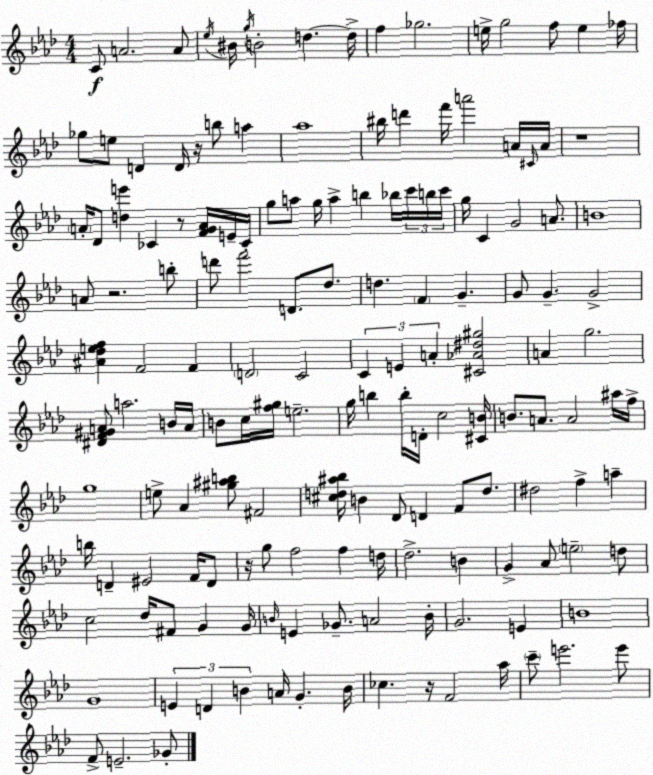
X:1
T:
M:4/4
L:1/8
K:Fm
!f!C =A6 =A | {/e/2} ^B/2 {/g/2} .=B4 =d3- !accent!=d/2 | f2 _g6 | !accent!=e/2 g4 f =e2 _f/2 |
_g =e =D2 =D/2 z/2 =b =a2 | a8 | ^b/2 =d'2 f'/2 =a'4 =A/2 {^C/2} =A/2 | z8 |
.=A/2 D [=d=e']2 _C2 z [FG=A]/2 !tenuto!=E/2 ._C/2 | g =a g/2 !accent!=a2 =b2 _b/2 (3c'/2 =b/2 c'/2 | g/2 C2 G4 =A3/2 | =B8 |
=A z6 .=b | =d' f'4 =D3/2 _d3/2 | =d3 F2 !tenuto!G3 | G !tenuto!G3 !accent!G4 |
[^Ad=ef]2 F4 F2 | =D4 C4 | (3C2 =E2 .=A2 [^C_A^d^g]4 | =A2 g6 |
[^DF^G=A] =a6 =B/2 =A/2 | =B c/2 [f^g]/2 !tenuto!=e6 | g/2 =b2 .=b/2 .=D/2 c4 [^C=B]/2 | =B3/2 =A3/2 =A4 ^a/2 !accent!f/2 |
g8 | !accent!=e A2 [^g^a=b] ^F4 | [^c=d^ab]/2 =B2 _D =D2 F =d3/2 | ^d4 !accent!f2 !tenuto!=a2 |
=b/2 !tenuto!=D2 ^E4 F/2 =D | z/2 g f4 f2 =d/2 | !accent!d6 =B2 | !accent!G2 A !tenuto!=e4 =d |
c4 d/2 ^F G2 G/2 | {=B/2} =E2 !tenuto!_G3/2 =A4 .=B/2 | G6 =E2 | =B8 |
G8 | (3=E2 =D2 =B2 =A/2 .G3 =B/2 | _c3 z/2 F4 a/2 | !tenuto!c' =e'6 =e' |
!accent!F !tenuto!=E6 ._G |]